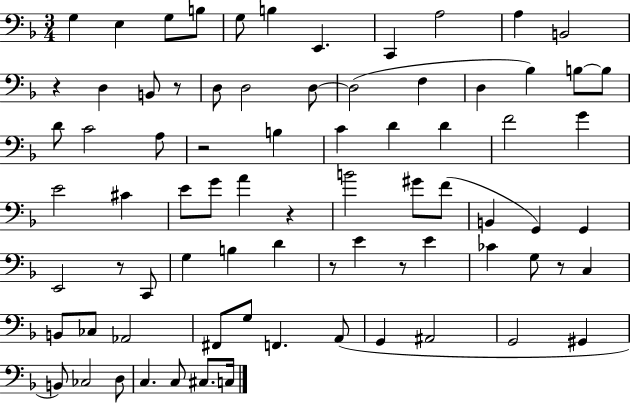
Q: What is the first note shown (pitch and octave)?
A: G3